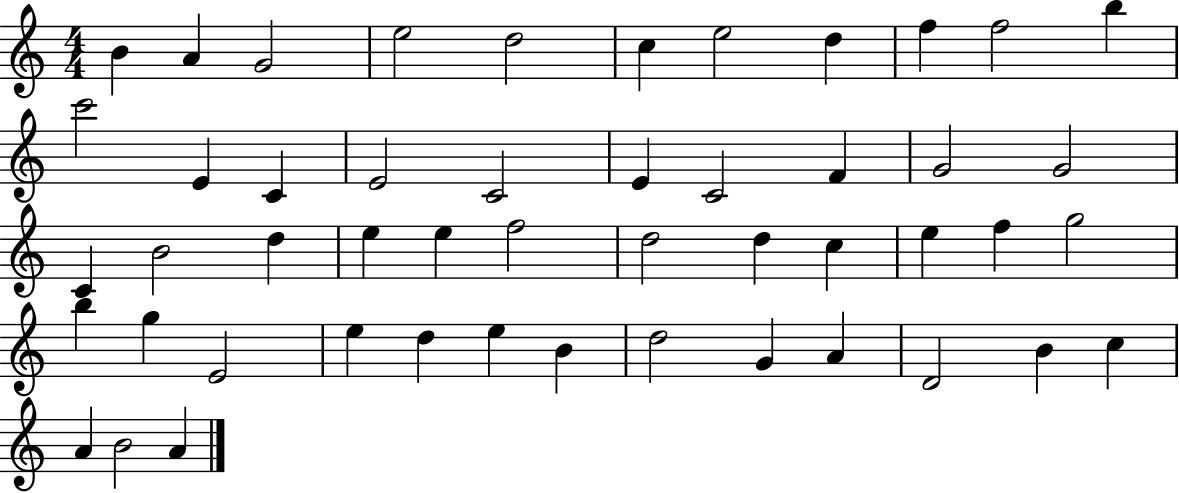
{
  \clef treble
  \numericTimeSignature
  \time 4/4
  \key c \major
  b'4 a'4 g'2 | e''2 d''2 | c''4 e''2 d''4 | f''4 f''2 b''4 | \break c'''2 e'4 c'4 | e'2 c'2 | e'4 c'2 f'4 | g'2 g'2 | \break c'4 b'2 d''4 | e''4 e''4 f''2 | d''2 d''4 c''4 | e''4 f''4 g''2 | \break b''4 g''4 e'2 | e''4 d''4 e''4 b'4 | d''2 g'4 a'4 | d'2 b'4 c''4 | \break a'4 b'2 a'4 | \bar "|."
}